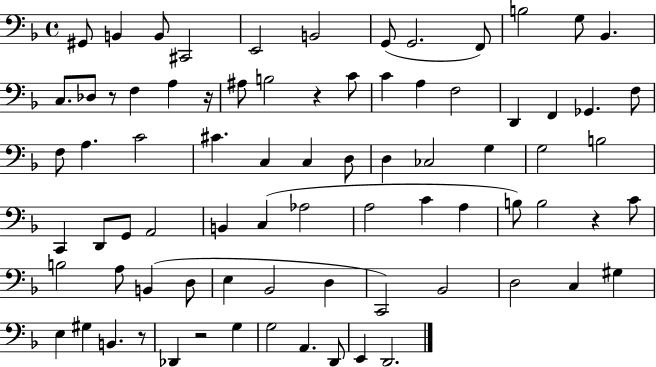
{
  \clef bass
  \time 4/4
  \defaultTimeSignature
  \key f \major
  gis,8 b,4 b,8 cis,2 | e,2 b,2 | g,8( g,2. f,8) | b2 g8 bes,4. | \break c8. des8 r8 f4 a4 r16 | ais8 b2 r4 c'8 | c'4 a4 f2 | d,4 f,4 ges,4. f8 | \break f8 a4. c'2 | cis'4. c4 c4 d8 | d4 ces2 g4 | g2 b2 | \break c,4 d,8 g,8 a,2 | b,4 c4( aes2 | a2 c'4 a4 | b8) b2 r4 c'8 | \break b2 a8 b,4( d8 | e4 bes,2 d4 | c,2) bes,2 | d2 c4 gis4 | \break e4 gis4 b,4. r8 | des,4 r2 g4 | g2 a,4. d,8 | e,4 d,2. | \break \bar "|."
}